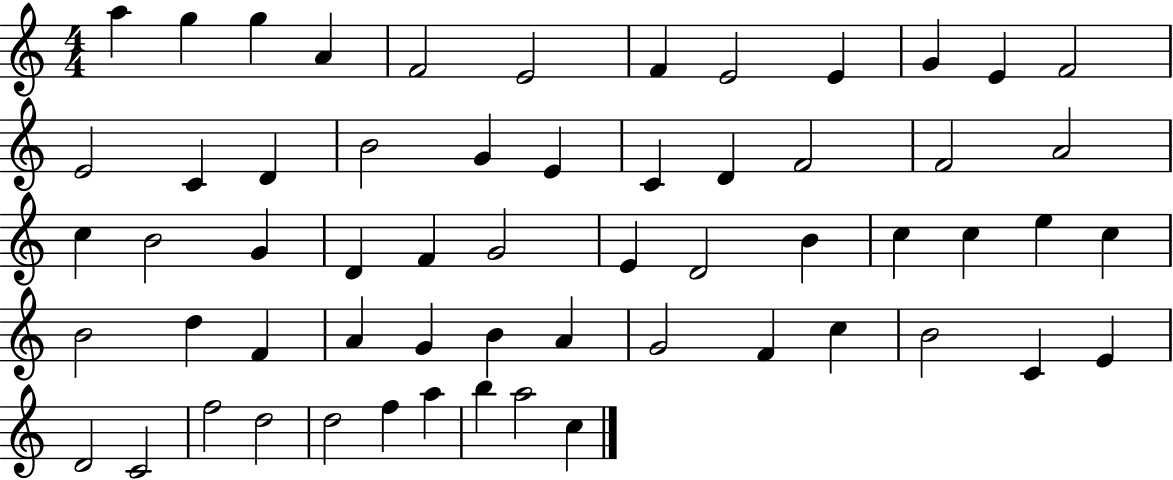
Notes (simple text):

A5/q G5/q G5/q A4/q F4/h E4/h F4/q E4/h E4/q G4/q E4/q F4/h E4/h C4/q D4/q B4/h G4/q E4/q C4/q D4/q F4/h F4/h A4/h C5/q B4/h G4/q D4/q F4/q G4/h E4/q D4/h B4/q C5/q C5/q E5/q C5/q B4/h D5/q F4/q A4/q G4/q B4/q A4/q G4/h F4/q C5/q B4/h C4/q E4/q D4/h C4/h F5/h D5/h D5/h F5/q A5/q B5/q A5/h C5/q